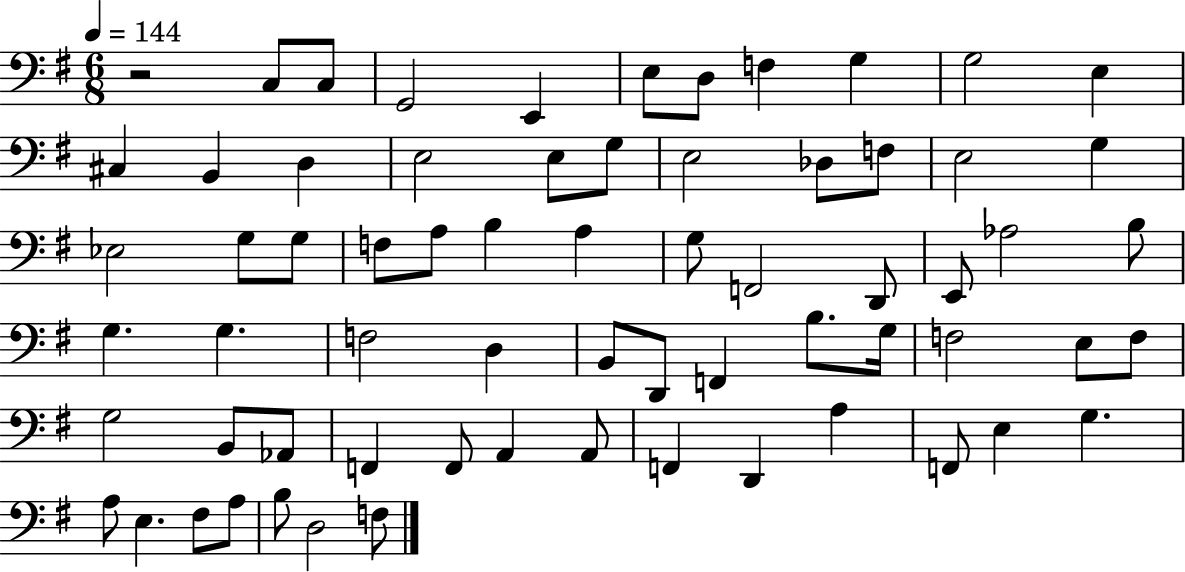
{
  \clef bass
  \numericTimeSignature
  \time 6/8
  \key g \major
  \tempo 4 = 144
  r2 c8 c8 | g,2 e,4 | e8 d8 f4 g4 | g2 e4 | \break cis4 b,4 d4 | e2 e8 g8 | e2 des8 f8 | e2 g4 | \break ees2 g8 g8 | f8 a8 b4 a4 | g8 f,2 d,8 | e,8 aes2 b8 | \break g4. g4. | f2 d4 | b,8 d,8 f,4 b8. g16 | f2 e8 f8 | \break g2 b,8 aes,8 | f,4 f,8 a,4 a,8 | f,4 d,4 a4 | f,8 e4 g4. | \break a8 e4. fis8 a8 | b8 d2 f8 | \bar "|."
}